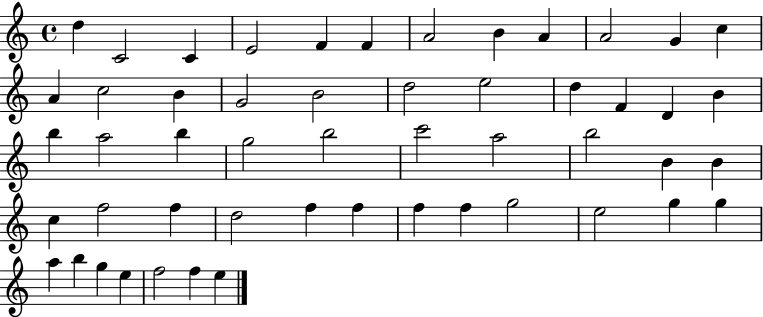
X:1
T:
M:C
L:1/8
K:C
d2 C4 C2 | E4 F2 F2 | A4 B2 A2 | A4 G2 c2 |
A2 c4 B2 | G4 B4 | d4 e4 | d2 F2 D2 B2 |
b2 a4 b2 | g4 b4 | c'4 a4 | b4 B2 B2 |
c2 f4 f2 | d4 f2 f2 | f2 f2 g4 | e4 g2 g2 |
a2 b2 g2 e2 | f4 f2 e2 |]